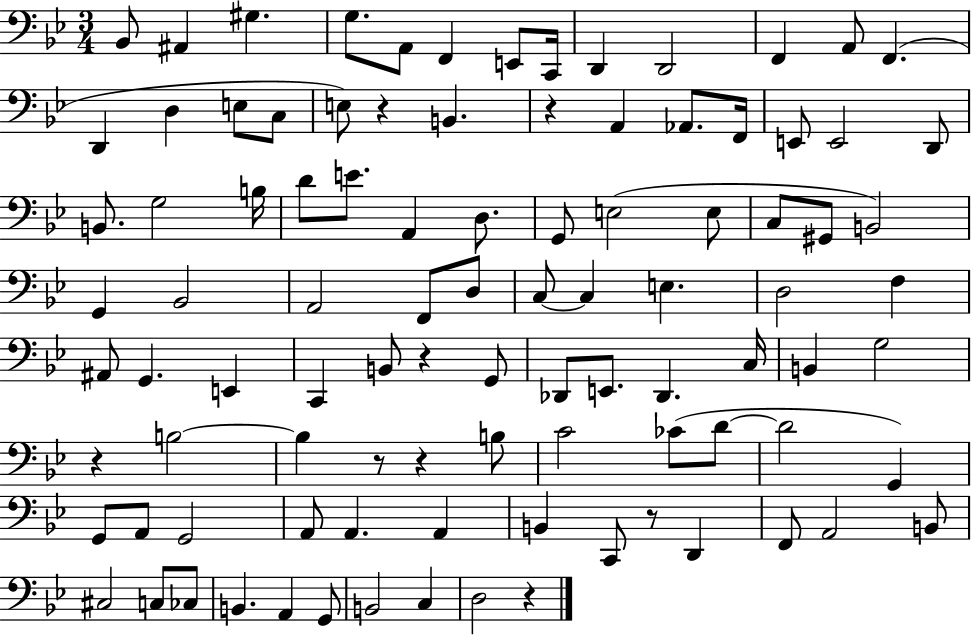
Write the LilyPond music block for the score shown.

{
  \clef bass
  \numericTimeSignature
  \time 3/4
  \key bes \major
  bes,8 ais,4 gis4. | g8. a,8 f,4 e,8 c,16 | d,4 d,2 | f,4 a,8 f,4.( | \break d,4 d4 e8 c8 | e8) r4 b,4. | r4 a,4 aes,8. f,16 | e,8 e,2 d,8 | \break b,8. g2 b16 | d'8 e'8. a,4 d8. | g,8 e2( e8 | c8 gis,8 b,2) | \break g,4 bes,2 | a,2 f,8 d8 | c8~ c4 e4. | d2 f4 | \break ais,8 g,4. e,4 | c,4 b,8 r4 g,8 | des,8 e,8. des,4. c16 | b,4 g2 | \break r4 b2~ | b4 r8 r4 b8 | c'2 ces'8( d'8~ | d'2 g,4) | \break g,8 a,8 g,2 | a,8 a,4. a,4 | b,4 c,8 r8 d,4 | f,8 a,2 b,8 | \break cis2 c8 ces8 | b,4. a,4 g,8 | b,2 c4 | d2 r4 | \break \bar "|."
}